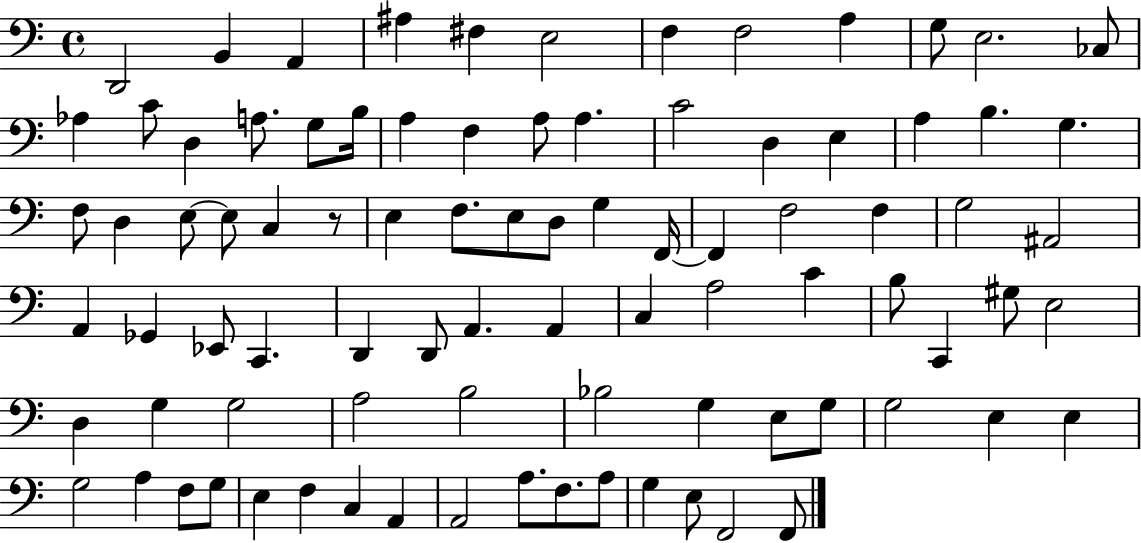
{
  \clef bass
  \time 4/4
  \defaultTimeSignature
  \key c \major
  d,2 b,4 a,4 | ais4 fis4 e2 | f4 f2 a4 | g8 e2. ces8 | \break aes4 c'8 d4 a8. g8 b16 | a4 f4 a8 a4. | c'2 d4 e4 | a4 b4. g4. | \break f8 d4 e8~ e8 c4 r8 | e4 f8. e8 d8 g4 f,16~ | f,4 f2 f4 | g2 ais,2 | \break a,4 ges,4 ees,8 c,4. | d,4 d,8 a,4. a,4 | c4 a2 c'4 | b8 c,4 gis8 e2 | \break d4 g4 g2 | a2 b2 | bes2 g4 e8 g8 | g2 e4 e4 | \break g2 a4 f8 g8 | e4 f4 c4 a,4 | a,2 a8. f8. a8 | g4 e8 f,2 f,8 | \break \bar "|."
}